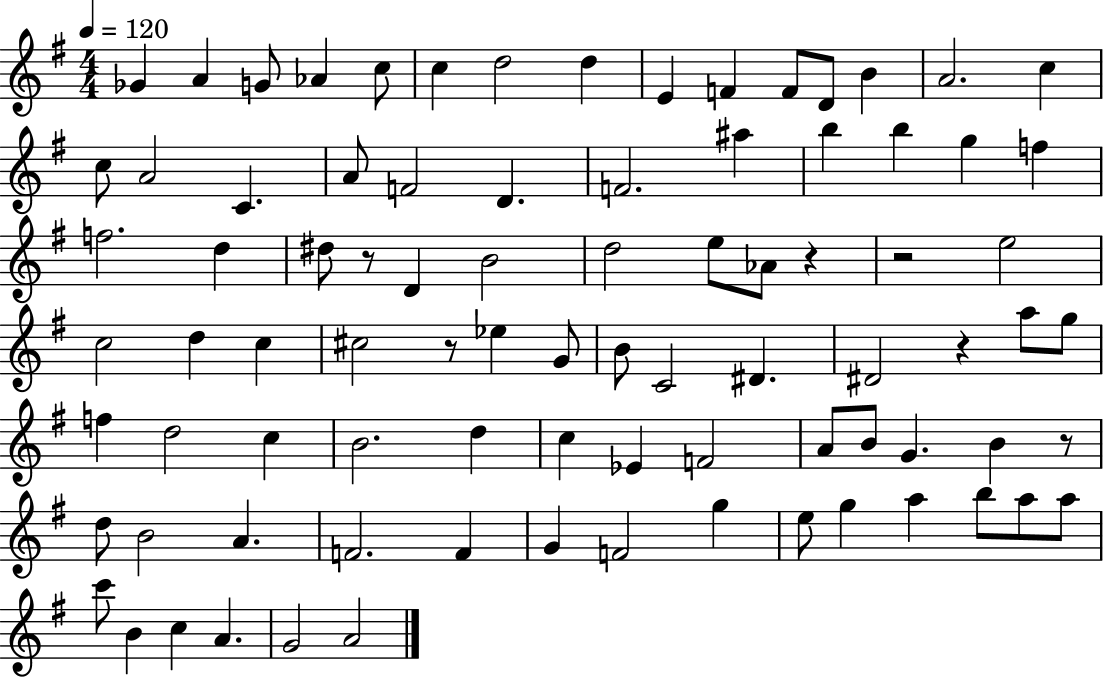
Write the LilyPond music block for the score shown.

{
  \clef treble
  \numericTimeSignature
  \time 4/4
  \key g \major
  \tempo 4 = 120
  ges'4 a'4 g'8 aes'4 c''8 | c''4 d''2 d''4 | e'4 f'4 f'8 d'8 b'4 | a'2. c''4 | \break c''8 a'2 c'4. | a'8 f'2 d'4. | f'2. ais''4 | b''4 b''4 g''4 f''4 | \break f''2. d''4 | dis''8 r8 d'4 b'2 | d''2 e''8 aes'8 r4 | r2 e''2 | \break c''2 d''4 c''4 | cis''2 r8 ees''4 g'8 | b'8 c'2 dis'4. | dis'2 r4 a''8 g''8 | \break f''4 d''2 c''4 | b'2. d''4 | c''4 ees'4 f'2 | a'8 b'8 g'4. b'4 r8 | \break d''8 b'2 a'4. | f'2. f'4 | g'4 f'2 g''4 | e''8 g''4 a''4 b''8 a''8 a''8 | \break c'''8 b'4 c''4 a'4. | g'2 a'2 | \bar "|."
}